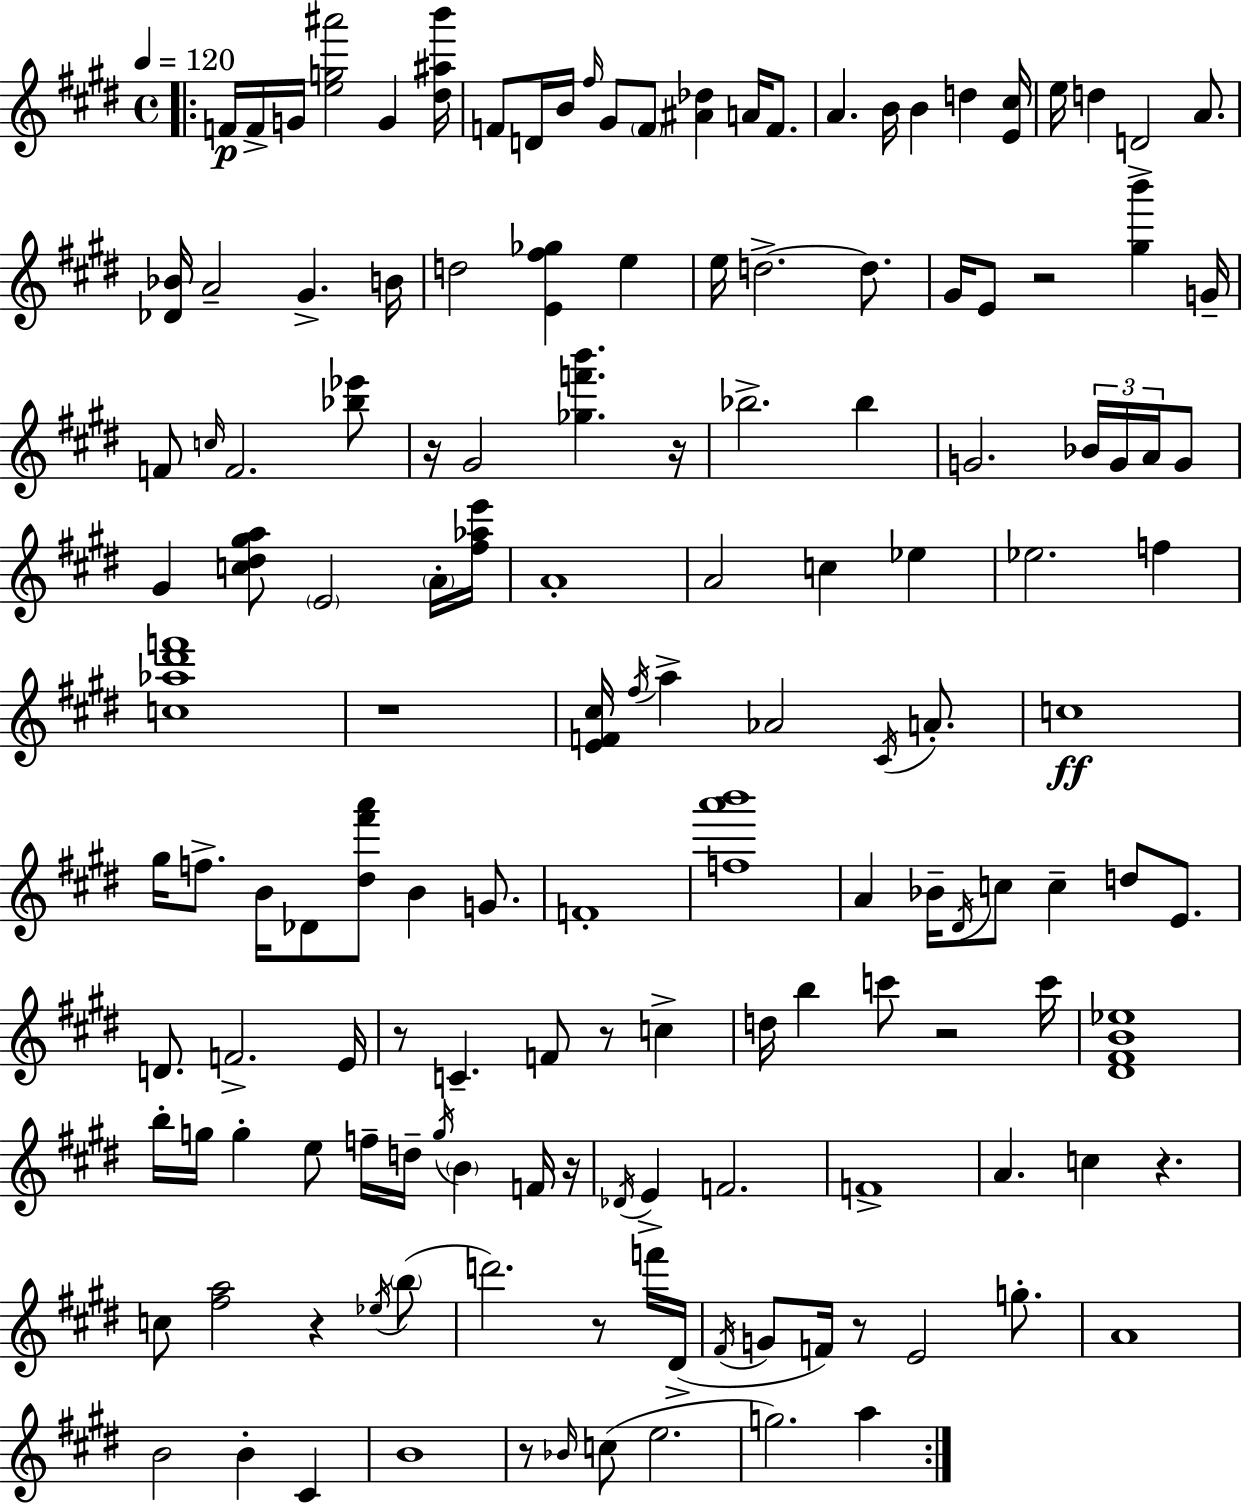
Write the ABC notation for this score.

X:1
T:
M:C
L:1/8
Q:1/4=120
K:E
|: !p!=F/2 !accent!=F/2 =G/2 [e=g^a']4 =G2 [d^ab']/2 | =F =D/2 B/2 {^f/2} G =F [^A_d]2 =A/2 =F3/2 | A3 B/2 B2 =d2 [Ec]/2 | e/2 =d2 !accent!=D4 A3/2 |
[_D_B]/2 !tenuto!A4 !accent!G3 =B/2 | =d4 [Ef_g]2 e2 | e/2 !accent!=d6- =d3/2 | G/2 E z4 [gb']2 !tenuto!=G/2 |
=F {=c/2} =F6 [_b_e'] | z/2 G4 [_g=f'b']3 z/2 | !accent!_b6 _b2 | =G6 (3_B/2 =G/2 A/2 =G |
G2 [=cdga] E4 .A/2 [f_ae']/2 | .A8 | A4 =c2 _e2 | _e6 =f2 |
[=c_ad'=f']8 | z8 | [E=Fc]/2 {/^f/2} !accent!a2 _A4 {/C/2} .=A3/2 | !ff!=c8 |
g/2 !accent!=f3/2 B/2 _D [^d^f'a'] B2 =G3/2 | .=F8 | [=fa'b']8 | A2 !tenuto!_B/2 {/D/2} =c !tenuto!=c2 =d E3/2 |
=D3/2 !accent!=F6 E/2 | z !tenuto!=C3 =F z !accent!=c2 | =d/2 b2 =c' z4 =c'/2 | [DFB_e]8 |
.b/2 =g/2 .=g2 e !tenuto!=f/2 !tenuto!=d/2 {/=g/2} B2 =F/2 z/2 | {/_D/2} !accent!E2 =F6 | !accent!=F8 | A3 =c2 z3 |
=c [fa]4 z2 {/_e/2} (b | =d'6) z =f'/2 (!accent!^D/2 | {/F/2} =G =F/2) z E4 .=g3/2 | A8 |
B4 .B2 C2 | B8 | z {_B/2} (=c e6 | =g6) a2 :|